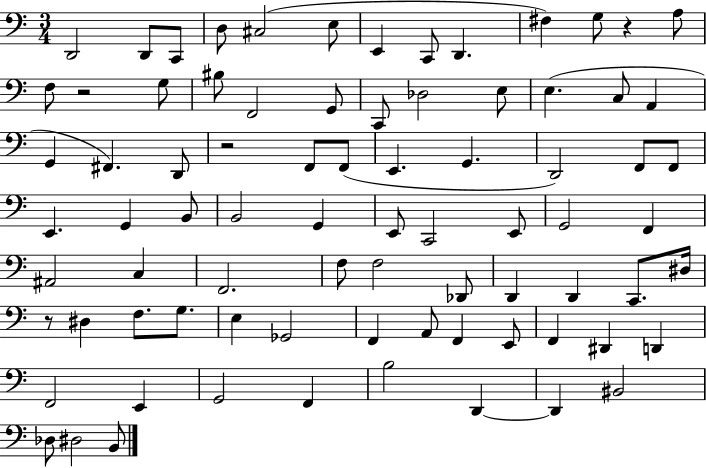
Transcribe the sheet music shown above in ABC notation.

X:1
T:
M:3/4
L:1/8
K:C clef=bass
D,,4 D,, C,, | D, (^C,4 E, | E,,2 C,, D,,3 | ^F,2) G, z2 A, |
F, z4 G, | ^B, F,,4 G,, | C,, _D,4 E, | (E,3 C, A,,2 |
G,,2 ^F,,3) D,, | z4 F,, (F,, | E,,3 G,,3 | D,,4) F,, F,, |
E,,3 G,,2 B,, | B,,4 G,,2 | E,, C,,4 E,, | G,,4 F,,2 |
^A,,4 C,2 | F,,6 | F, F,4 _D,, | D,,2 D,,2 C,,3/2 ^D,/2 |
z ^D,2 F,3/2 G,3/2 | E,2 _G,,4 | F,,2 A,, F,,2 E,, | F,,2 ^D,,2 =D,,2 |
F,,4 E,,2 | G,,4 F,,2 | B,4 D,,2- | D,,2 ^B,,4 |
_D, ^D,4 B,, |]